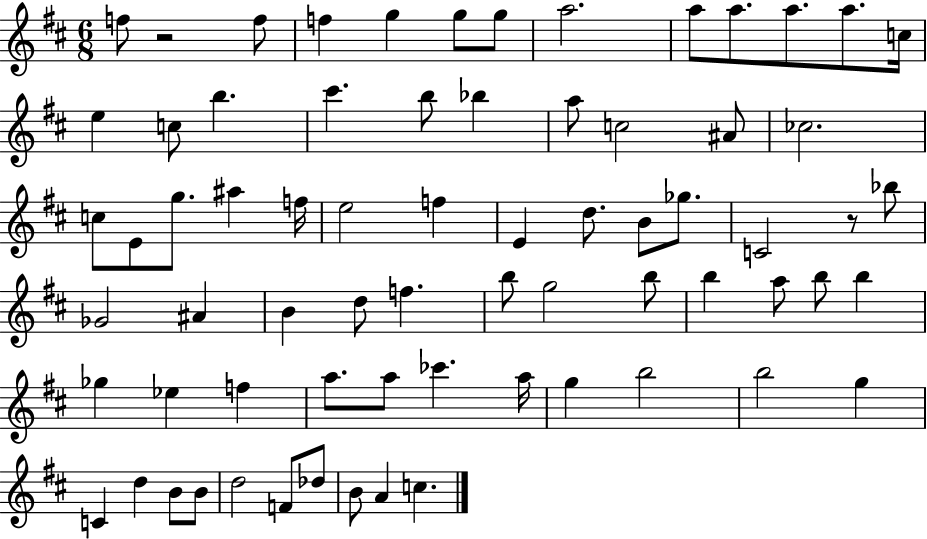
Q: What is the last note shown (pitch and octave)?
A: C5